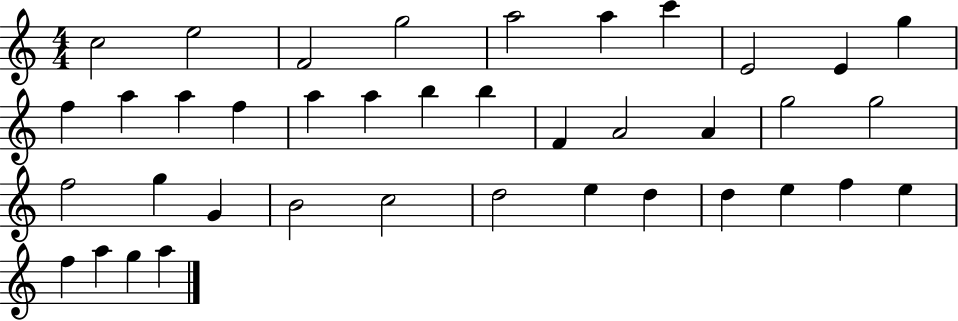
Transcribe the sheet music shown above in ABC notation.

X:1
T:
M:4/4
L:1/8
K:C
c4 e4 | F4 g4 | a4 a2 c'2 | E4 E2 g2 |
f2 a2 a2 f2 | a2 a2 b2 b2 | F2 A4 A2 | g4 g4 |
f4 g2 G2 | B4 c4 | d4 e2 d2 | d2 e2 f2 e2 |
f2 a2 g2 a2 |]